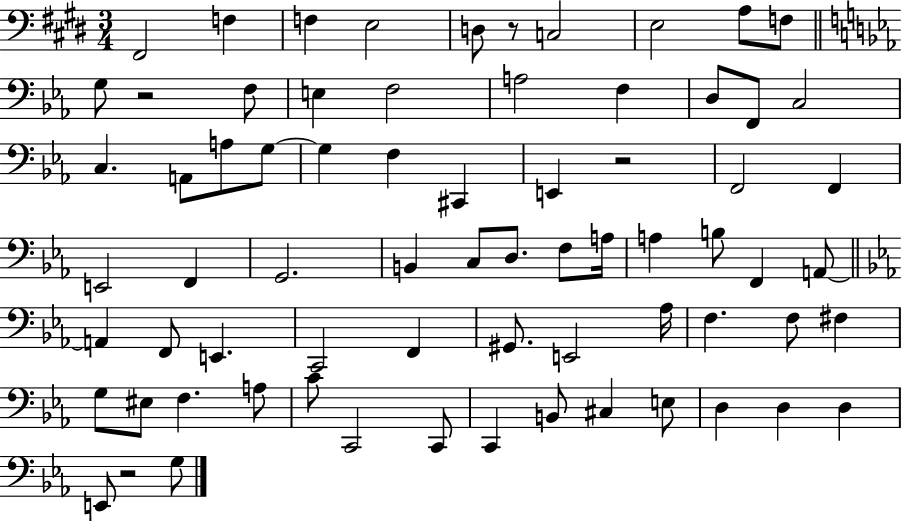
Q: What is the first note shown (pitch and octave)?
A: F#2